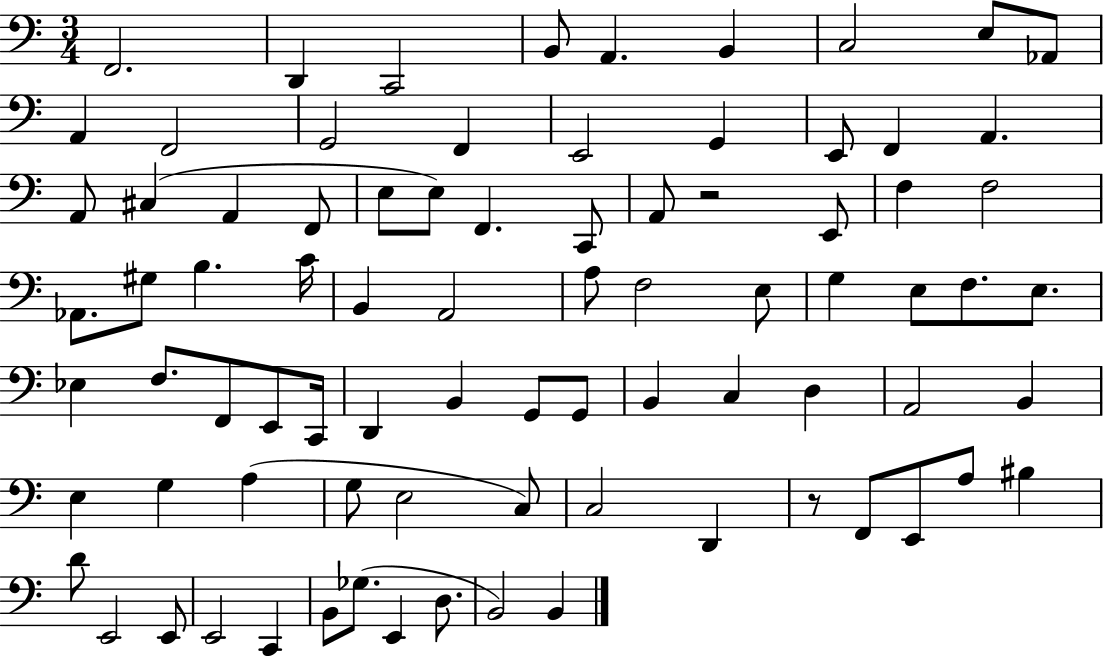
{
  \clef bass
  \numericTimeSignature
  \time 3/4
  \key c \major
  f,2. | d,4 c,2 | b,8 a,4. b,4 | c2 e8 aes,8 | \break a,4 f,2 | g,2 f,4 | e,2 g,4 | e,8 f,4 a,4. | \break a,8 cis4( a,4 f,8 | e8 e8) f,4. c,8 | a,8 r2 e,8 | f4 f2 | \break aes,8. gis8 b4. c'16 | b,4 a,2 | a8 f2 e8 | g4 e8 f8. e8. | \break ees4 f8. f,8 e,8 c,16 | d,4 b,4 g,8 g,8 | b,4 c4 d4 | a,2 b,4 | \break e4 g4 a4( | g8 e2 c8) | c2 d,4 | r8 f,8 e,8 a8 bis4 | \break d'8 e,2 e,8 | e,2 c,4 | b,8 ges8.( e,4 d8. | b,2) b,4 | \break \bar "|."
}